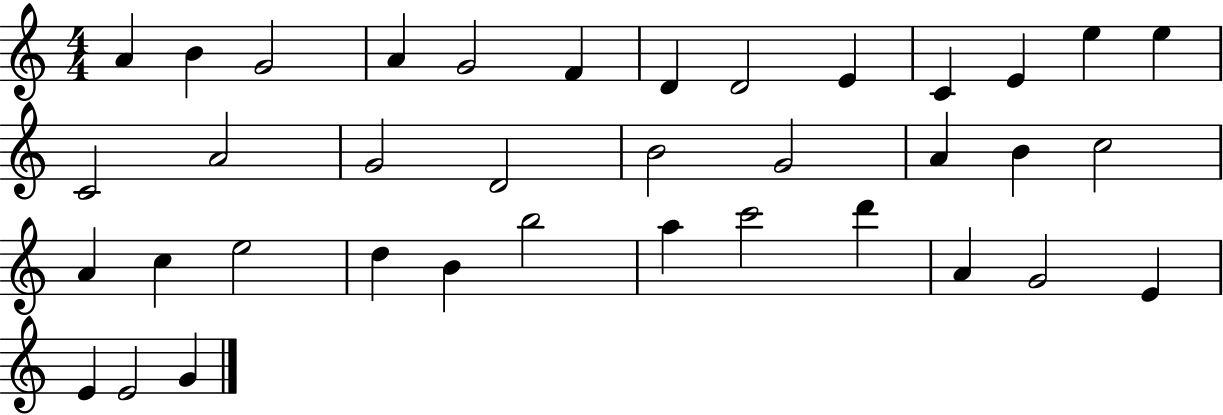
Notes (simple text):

A4/q B4/q G4/h A4/q G4/h F4/q D4/q D4/h E4/q C4/q E4/q E5/q E5/q C4/h A4/h G4/h D4/h B4/h G4/h A4/q B4/q C5/h A4/q C5/q E5/h D5/q B4/q B5/h A5/q C6/h D6/q A4/q G4/h E4/q E4/q E4/h G4/q